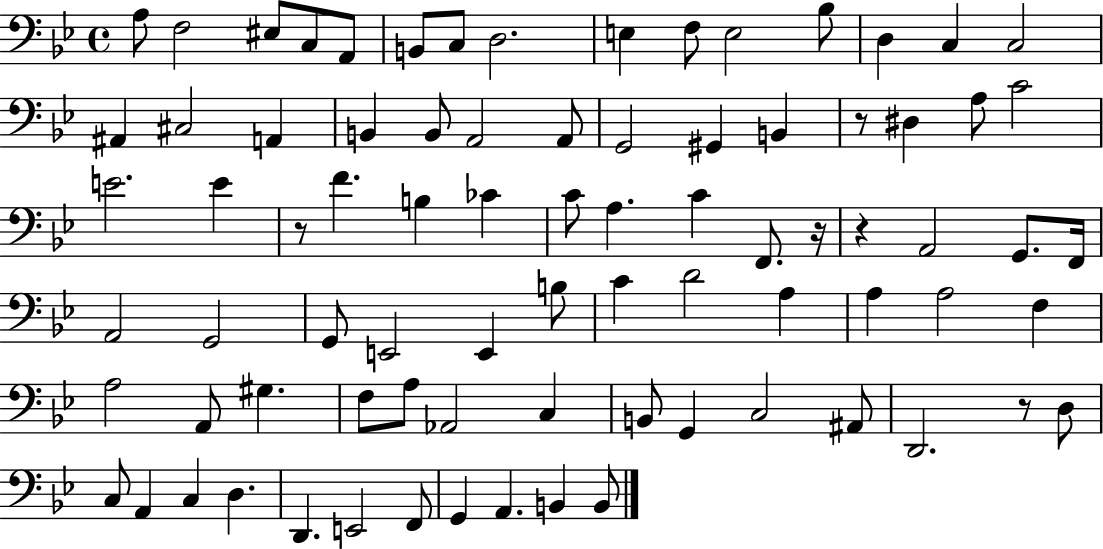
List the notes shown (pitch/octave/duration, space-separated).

A3/e F3/h E#3/e C3/e A2/e B2/e C3/e D3/h. E3/q F3/e E3/h Bb3/e D3/q C3/q C3/h A#2/q C#3/h A2/q B2/q B2/e A2/h A2/e G2/h G#2/q B2/q R/e D#3/q A3/e C4/h E4/h. E4/q R/e F4/q. B3/q Cb4/q C4/e A3/q. C4/q F2/e. R/s R/q A2/h G2/e. F2/s A2/h G2/h G2/e E2/h E2/q B3/e C4/q D4/h A3/q A3/q A3/h F3/q A3/h A2/e G#3/q. F3/e A3/e Ab2/h C3/q B2/e G2/q C3/h A#2/e D2/h. R/e D3/e C3/e A2/q C3/q D3/q. D2/q. E2/h F2/e G2/q A2/q. B2/q B2/e